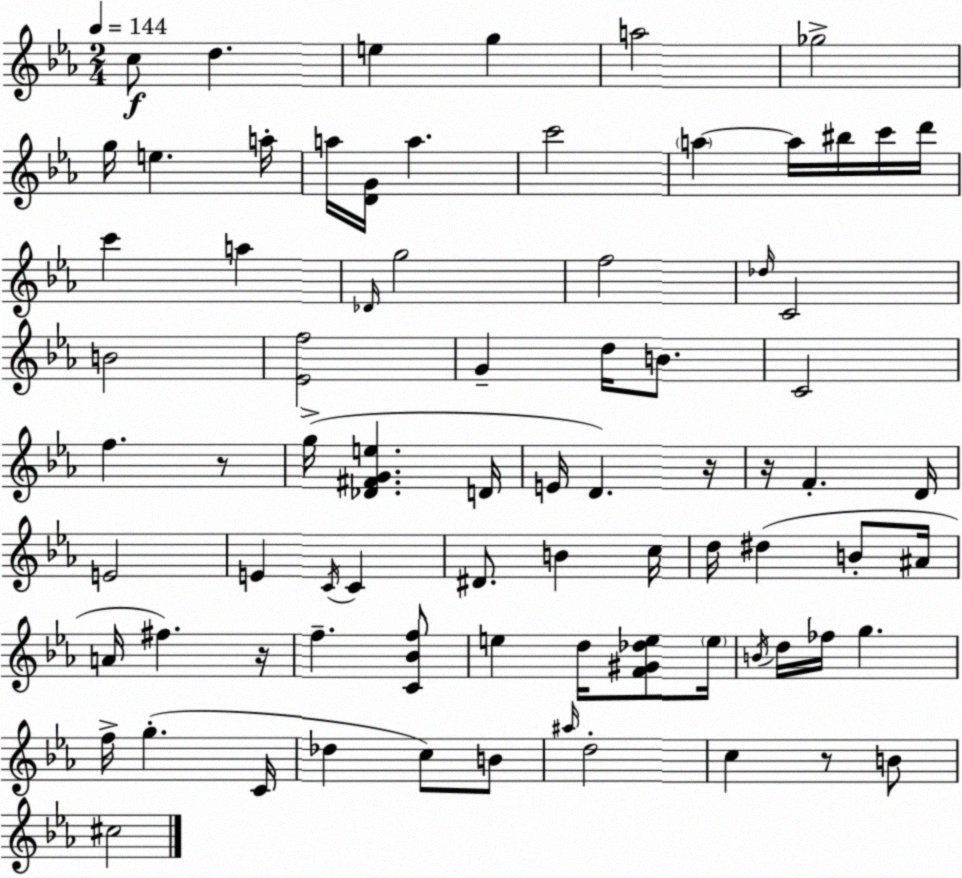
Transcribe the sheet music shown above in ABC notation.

X:1
T:
M:2/4
L:1/8
Q:1/4=144
K:Eb
!f!c d3 | =e2 g2 | =a4 | !accent!_g4 |
g/2 =e3 .=a/2 | =a/2 [DG]/2 =a3 | c'4 | =a2- =a/2 ^b/2 c'/2 d'/2 |
c'2 =a2 | {_D/2} g4 | f4 | {_d/2} C4 |
=B4 | [Ef]4 | !tenuto!G2 d/2 =B3/2 | C4 |
f3 z | (!accent!g/2 [_D^FG=e]3 =D/2 | =E/2 D3) z/2 | z/2 .F3 D/2 |
=E4 | =E2 {/C/2} C2 | ^D3/2 =B2 c/2 | d/2 (^d2 .=B ^A/2 |
=A/2 ^f3) z/2 | !tenuto!f3 [CBf] | =e2 d/2 [F^G_d=e] =e/2 | {/=B/2} d/2 _f/2 g3 |
!accent!f/2 (.g3 C/2 | _d2 c) =B | {^a/2} .d4 | c2 z =B |
^c4 |]